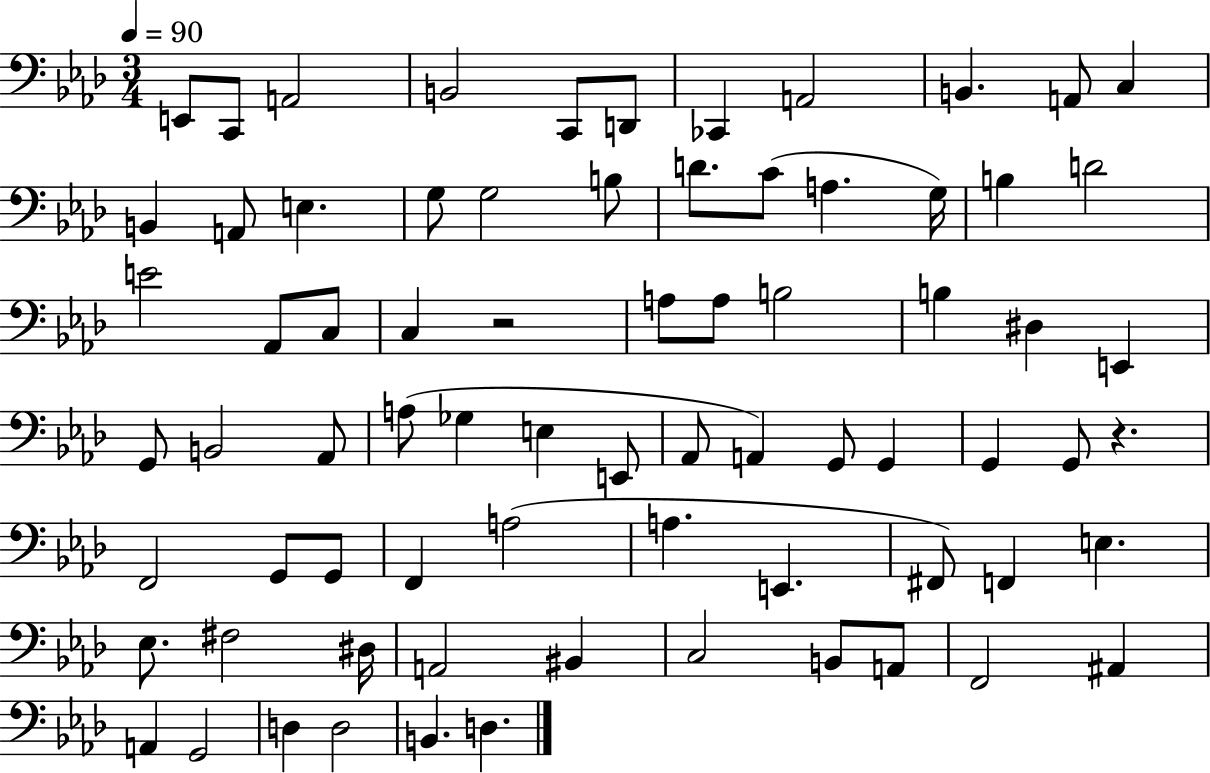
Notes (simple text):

E2/e C2/e A2/h B2/h C2/e D2/e Cb2/q A2/h B2/q. A2/e C3/q B2/q A2/e E3/q. G3/e G3/h B3/e D4/e. C4/e A3/q. G3/s B3/q D4/h E4/h Ab2/e C3/e C3/q R/h A3/e A3/e B3/h B3/q D#3/q E2/q G2/e B2/h Ab2/e A3/e Gb3/q E3/q E2/e Ab2/e A2/q G2/e G2/q G2/q G2/e R/q. F2/h G2/e G2/e F2/q A3/h A3/q. E2/q. F#2/e F2/q E3/q. Eb3/e. F#3/h D#3/s A2/h B#2/q C3/h B2/e A2/e F2/h A#2/q A2/q G2/h D3/q D3/h B2/q. D3/q.